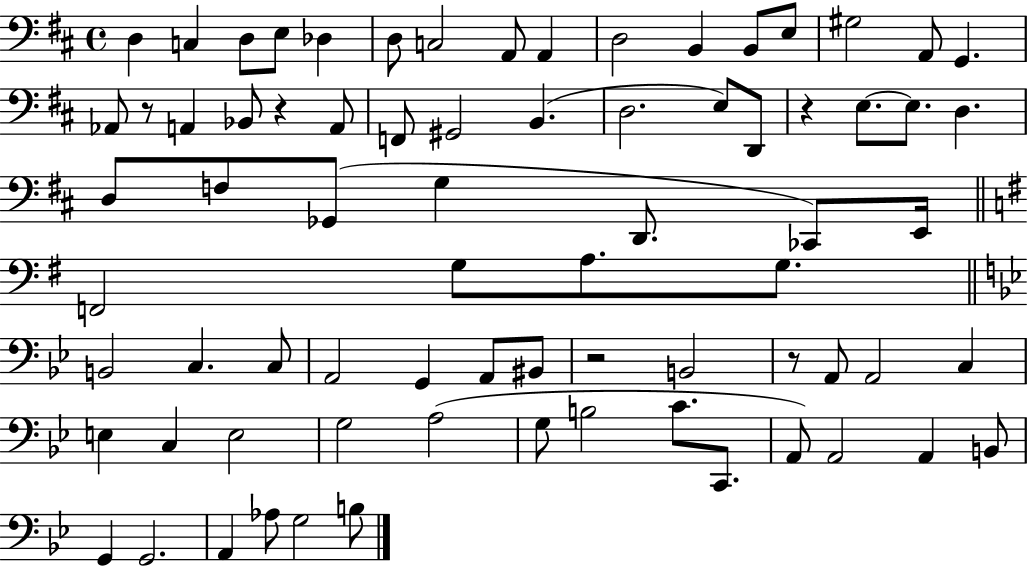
{
  \clef bass
  \time 4/4
  \defaultTimeSignature
  \key d \major
  d4 c4 d8 e8 des4 | d8 c2 a,8 a,4 | d2 b,4 b,8 e8 | gis2 a,8 g,4. | \break aes,8 r8 a,4 bes,8 r4 a,8 | f,8 gis,2 b,4.( | d2. e8) d,8 | r4 e8.~ e8. d4. | \break d8 f8 ges,8( g4 d,8. ces,8) e,16 | \bar "||" \break \key e \minor f,2 g8 a8. g8. | \bar "||" \break \key bes \major b,2 c4. c8 | a,2 g,4 a,8 bis,8 | r2 b,2 | r8 a,8 a,2 c4 | \break e4 c4 e2 | g2 a2( | g8 b2 c'8. c,8. | a,8) a,2 a,4 b,8 | \break g,4 g,2. | a,4 aes8 g2 b8 | \bar "|."
}